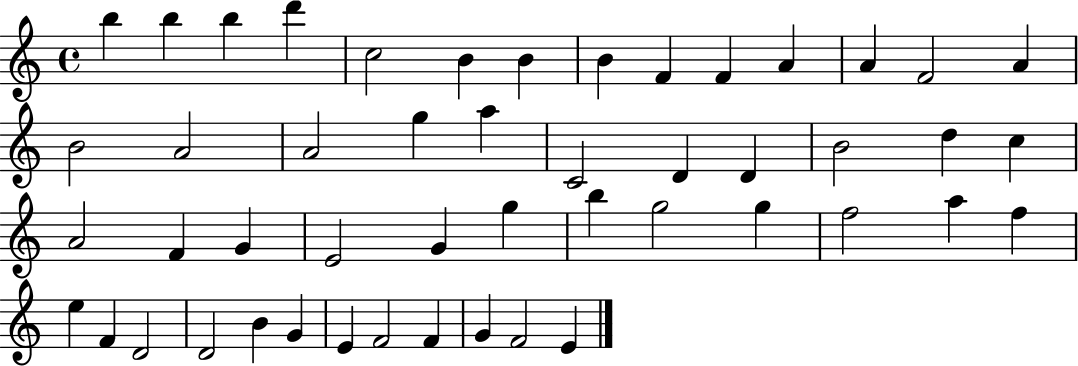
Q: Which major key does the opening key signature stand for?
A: C major